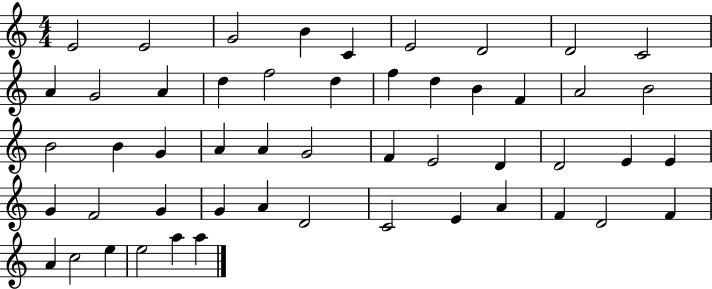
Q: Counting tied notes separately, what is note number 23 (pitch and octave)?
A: B4